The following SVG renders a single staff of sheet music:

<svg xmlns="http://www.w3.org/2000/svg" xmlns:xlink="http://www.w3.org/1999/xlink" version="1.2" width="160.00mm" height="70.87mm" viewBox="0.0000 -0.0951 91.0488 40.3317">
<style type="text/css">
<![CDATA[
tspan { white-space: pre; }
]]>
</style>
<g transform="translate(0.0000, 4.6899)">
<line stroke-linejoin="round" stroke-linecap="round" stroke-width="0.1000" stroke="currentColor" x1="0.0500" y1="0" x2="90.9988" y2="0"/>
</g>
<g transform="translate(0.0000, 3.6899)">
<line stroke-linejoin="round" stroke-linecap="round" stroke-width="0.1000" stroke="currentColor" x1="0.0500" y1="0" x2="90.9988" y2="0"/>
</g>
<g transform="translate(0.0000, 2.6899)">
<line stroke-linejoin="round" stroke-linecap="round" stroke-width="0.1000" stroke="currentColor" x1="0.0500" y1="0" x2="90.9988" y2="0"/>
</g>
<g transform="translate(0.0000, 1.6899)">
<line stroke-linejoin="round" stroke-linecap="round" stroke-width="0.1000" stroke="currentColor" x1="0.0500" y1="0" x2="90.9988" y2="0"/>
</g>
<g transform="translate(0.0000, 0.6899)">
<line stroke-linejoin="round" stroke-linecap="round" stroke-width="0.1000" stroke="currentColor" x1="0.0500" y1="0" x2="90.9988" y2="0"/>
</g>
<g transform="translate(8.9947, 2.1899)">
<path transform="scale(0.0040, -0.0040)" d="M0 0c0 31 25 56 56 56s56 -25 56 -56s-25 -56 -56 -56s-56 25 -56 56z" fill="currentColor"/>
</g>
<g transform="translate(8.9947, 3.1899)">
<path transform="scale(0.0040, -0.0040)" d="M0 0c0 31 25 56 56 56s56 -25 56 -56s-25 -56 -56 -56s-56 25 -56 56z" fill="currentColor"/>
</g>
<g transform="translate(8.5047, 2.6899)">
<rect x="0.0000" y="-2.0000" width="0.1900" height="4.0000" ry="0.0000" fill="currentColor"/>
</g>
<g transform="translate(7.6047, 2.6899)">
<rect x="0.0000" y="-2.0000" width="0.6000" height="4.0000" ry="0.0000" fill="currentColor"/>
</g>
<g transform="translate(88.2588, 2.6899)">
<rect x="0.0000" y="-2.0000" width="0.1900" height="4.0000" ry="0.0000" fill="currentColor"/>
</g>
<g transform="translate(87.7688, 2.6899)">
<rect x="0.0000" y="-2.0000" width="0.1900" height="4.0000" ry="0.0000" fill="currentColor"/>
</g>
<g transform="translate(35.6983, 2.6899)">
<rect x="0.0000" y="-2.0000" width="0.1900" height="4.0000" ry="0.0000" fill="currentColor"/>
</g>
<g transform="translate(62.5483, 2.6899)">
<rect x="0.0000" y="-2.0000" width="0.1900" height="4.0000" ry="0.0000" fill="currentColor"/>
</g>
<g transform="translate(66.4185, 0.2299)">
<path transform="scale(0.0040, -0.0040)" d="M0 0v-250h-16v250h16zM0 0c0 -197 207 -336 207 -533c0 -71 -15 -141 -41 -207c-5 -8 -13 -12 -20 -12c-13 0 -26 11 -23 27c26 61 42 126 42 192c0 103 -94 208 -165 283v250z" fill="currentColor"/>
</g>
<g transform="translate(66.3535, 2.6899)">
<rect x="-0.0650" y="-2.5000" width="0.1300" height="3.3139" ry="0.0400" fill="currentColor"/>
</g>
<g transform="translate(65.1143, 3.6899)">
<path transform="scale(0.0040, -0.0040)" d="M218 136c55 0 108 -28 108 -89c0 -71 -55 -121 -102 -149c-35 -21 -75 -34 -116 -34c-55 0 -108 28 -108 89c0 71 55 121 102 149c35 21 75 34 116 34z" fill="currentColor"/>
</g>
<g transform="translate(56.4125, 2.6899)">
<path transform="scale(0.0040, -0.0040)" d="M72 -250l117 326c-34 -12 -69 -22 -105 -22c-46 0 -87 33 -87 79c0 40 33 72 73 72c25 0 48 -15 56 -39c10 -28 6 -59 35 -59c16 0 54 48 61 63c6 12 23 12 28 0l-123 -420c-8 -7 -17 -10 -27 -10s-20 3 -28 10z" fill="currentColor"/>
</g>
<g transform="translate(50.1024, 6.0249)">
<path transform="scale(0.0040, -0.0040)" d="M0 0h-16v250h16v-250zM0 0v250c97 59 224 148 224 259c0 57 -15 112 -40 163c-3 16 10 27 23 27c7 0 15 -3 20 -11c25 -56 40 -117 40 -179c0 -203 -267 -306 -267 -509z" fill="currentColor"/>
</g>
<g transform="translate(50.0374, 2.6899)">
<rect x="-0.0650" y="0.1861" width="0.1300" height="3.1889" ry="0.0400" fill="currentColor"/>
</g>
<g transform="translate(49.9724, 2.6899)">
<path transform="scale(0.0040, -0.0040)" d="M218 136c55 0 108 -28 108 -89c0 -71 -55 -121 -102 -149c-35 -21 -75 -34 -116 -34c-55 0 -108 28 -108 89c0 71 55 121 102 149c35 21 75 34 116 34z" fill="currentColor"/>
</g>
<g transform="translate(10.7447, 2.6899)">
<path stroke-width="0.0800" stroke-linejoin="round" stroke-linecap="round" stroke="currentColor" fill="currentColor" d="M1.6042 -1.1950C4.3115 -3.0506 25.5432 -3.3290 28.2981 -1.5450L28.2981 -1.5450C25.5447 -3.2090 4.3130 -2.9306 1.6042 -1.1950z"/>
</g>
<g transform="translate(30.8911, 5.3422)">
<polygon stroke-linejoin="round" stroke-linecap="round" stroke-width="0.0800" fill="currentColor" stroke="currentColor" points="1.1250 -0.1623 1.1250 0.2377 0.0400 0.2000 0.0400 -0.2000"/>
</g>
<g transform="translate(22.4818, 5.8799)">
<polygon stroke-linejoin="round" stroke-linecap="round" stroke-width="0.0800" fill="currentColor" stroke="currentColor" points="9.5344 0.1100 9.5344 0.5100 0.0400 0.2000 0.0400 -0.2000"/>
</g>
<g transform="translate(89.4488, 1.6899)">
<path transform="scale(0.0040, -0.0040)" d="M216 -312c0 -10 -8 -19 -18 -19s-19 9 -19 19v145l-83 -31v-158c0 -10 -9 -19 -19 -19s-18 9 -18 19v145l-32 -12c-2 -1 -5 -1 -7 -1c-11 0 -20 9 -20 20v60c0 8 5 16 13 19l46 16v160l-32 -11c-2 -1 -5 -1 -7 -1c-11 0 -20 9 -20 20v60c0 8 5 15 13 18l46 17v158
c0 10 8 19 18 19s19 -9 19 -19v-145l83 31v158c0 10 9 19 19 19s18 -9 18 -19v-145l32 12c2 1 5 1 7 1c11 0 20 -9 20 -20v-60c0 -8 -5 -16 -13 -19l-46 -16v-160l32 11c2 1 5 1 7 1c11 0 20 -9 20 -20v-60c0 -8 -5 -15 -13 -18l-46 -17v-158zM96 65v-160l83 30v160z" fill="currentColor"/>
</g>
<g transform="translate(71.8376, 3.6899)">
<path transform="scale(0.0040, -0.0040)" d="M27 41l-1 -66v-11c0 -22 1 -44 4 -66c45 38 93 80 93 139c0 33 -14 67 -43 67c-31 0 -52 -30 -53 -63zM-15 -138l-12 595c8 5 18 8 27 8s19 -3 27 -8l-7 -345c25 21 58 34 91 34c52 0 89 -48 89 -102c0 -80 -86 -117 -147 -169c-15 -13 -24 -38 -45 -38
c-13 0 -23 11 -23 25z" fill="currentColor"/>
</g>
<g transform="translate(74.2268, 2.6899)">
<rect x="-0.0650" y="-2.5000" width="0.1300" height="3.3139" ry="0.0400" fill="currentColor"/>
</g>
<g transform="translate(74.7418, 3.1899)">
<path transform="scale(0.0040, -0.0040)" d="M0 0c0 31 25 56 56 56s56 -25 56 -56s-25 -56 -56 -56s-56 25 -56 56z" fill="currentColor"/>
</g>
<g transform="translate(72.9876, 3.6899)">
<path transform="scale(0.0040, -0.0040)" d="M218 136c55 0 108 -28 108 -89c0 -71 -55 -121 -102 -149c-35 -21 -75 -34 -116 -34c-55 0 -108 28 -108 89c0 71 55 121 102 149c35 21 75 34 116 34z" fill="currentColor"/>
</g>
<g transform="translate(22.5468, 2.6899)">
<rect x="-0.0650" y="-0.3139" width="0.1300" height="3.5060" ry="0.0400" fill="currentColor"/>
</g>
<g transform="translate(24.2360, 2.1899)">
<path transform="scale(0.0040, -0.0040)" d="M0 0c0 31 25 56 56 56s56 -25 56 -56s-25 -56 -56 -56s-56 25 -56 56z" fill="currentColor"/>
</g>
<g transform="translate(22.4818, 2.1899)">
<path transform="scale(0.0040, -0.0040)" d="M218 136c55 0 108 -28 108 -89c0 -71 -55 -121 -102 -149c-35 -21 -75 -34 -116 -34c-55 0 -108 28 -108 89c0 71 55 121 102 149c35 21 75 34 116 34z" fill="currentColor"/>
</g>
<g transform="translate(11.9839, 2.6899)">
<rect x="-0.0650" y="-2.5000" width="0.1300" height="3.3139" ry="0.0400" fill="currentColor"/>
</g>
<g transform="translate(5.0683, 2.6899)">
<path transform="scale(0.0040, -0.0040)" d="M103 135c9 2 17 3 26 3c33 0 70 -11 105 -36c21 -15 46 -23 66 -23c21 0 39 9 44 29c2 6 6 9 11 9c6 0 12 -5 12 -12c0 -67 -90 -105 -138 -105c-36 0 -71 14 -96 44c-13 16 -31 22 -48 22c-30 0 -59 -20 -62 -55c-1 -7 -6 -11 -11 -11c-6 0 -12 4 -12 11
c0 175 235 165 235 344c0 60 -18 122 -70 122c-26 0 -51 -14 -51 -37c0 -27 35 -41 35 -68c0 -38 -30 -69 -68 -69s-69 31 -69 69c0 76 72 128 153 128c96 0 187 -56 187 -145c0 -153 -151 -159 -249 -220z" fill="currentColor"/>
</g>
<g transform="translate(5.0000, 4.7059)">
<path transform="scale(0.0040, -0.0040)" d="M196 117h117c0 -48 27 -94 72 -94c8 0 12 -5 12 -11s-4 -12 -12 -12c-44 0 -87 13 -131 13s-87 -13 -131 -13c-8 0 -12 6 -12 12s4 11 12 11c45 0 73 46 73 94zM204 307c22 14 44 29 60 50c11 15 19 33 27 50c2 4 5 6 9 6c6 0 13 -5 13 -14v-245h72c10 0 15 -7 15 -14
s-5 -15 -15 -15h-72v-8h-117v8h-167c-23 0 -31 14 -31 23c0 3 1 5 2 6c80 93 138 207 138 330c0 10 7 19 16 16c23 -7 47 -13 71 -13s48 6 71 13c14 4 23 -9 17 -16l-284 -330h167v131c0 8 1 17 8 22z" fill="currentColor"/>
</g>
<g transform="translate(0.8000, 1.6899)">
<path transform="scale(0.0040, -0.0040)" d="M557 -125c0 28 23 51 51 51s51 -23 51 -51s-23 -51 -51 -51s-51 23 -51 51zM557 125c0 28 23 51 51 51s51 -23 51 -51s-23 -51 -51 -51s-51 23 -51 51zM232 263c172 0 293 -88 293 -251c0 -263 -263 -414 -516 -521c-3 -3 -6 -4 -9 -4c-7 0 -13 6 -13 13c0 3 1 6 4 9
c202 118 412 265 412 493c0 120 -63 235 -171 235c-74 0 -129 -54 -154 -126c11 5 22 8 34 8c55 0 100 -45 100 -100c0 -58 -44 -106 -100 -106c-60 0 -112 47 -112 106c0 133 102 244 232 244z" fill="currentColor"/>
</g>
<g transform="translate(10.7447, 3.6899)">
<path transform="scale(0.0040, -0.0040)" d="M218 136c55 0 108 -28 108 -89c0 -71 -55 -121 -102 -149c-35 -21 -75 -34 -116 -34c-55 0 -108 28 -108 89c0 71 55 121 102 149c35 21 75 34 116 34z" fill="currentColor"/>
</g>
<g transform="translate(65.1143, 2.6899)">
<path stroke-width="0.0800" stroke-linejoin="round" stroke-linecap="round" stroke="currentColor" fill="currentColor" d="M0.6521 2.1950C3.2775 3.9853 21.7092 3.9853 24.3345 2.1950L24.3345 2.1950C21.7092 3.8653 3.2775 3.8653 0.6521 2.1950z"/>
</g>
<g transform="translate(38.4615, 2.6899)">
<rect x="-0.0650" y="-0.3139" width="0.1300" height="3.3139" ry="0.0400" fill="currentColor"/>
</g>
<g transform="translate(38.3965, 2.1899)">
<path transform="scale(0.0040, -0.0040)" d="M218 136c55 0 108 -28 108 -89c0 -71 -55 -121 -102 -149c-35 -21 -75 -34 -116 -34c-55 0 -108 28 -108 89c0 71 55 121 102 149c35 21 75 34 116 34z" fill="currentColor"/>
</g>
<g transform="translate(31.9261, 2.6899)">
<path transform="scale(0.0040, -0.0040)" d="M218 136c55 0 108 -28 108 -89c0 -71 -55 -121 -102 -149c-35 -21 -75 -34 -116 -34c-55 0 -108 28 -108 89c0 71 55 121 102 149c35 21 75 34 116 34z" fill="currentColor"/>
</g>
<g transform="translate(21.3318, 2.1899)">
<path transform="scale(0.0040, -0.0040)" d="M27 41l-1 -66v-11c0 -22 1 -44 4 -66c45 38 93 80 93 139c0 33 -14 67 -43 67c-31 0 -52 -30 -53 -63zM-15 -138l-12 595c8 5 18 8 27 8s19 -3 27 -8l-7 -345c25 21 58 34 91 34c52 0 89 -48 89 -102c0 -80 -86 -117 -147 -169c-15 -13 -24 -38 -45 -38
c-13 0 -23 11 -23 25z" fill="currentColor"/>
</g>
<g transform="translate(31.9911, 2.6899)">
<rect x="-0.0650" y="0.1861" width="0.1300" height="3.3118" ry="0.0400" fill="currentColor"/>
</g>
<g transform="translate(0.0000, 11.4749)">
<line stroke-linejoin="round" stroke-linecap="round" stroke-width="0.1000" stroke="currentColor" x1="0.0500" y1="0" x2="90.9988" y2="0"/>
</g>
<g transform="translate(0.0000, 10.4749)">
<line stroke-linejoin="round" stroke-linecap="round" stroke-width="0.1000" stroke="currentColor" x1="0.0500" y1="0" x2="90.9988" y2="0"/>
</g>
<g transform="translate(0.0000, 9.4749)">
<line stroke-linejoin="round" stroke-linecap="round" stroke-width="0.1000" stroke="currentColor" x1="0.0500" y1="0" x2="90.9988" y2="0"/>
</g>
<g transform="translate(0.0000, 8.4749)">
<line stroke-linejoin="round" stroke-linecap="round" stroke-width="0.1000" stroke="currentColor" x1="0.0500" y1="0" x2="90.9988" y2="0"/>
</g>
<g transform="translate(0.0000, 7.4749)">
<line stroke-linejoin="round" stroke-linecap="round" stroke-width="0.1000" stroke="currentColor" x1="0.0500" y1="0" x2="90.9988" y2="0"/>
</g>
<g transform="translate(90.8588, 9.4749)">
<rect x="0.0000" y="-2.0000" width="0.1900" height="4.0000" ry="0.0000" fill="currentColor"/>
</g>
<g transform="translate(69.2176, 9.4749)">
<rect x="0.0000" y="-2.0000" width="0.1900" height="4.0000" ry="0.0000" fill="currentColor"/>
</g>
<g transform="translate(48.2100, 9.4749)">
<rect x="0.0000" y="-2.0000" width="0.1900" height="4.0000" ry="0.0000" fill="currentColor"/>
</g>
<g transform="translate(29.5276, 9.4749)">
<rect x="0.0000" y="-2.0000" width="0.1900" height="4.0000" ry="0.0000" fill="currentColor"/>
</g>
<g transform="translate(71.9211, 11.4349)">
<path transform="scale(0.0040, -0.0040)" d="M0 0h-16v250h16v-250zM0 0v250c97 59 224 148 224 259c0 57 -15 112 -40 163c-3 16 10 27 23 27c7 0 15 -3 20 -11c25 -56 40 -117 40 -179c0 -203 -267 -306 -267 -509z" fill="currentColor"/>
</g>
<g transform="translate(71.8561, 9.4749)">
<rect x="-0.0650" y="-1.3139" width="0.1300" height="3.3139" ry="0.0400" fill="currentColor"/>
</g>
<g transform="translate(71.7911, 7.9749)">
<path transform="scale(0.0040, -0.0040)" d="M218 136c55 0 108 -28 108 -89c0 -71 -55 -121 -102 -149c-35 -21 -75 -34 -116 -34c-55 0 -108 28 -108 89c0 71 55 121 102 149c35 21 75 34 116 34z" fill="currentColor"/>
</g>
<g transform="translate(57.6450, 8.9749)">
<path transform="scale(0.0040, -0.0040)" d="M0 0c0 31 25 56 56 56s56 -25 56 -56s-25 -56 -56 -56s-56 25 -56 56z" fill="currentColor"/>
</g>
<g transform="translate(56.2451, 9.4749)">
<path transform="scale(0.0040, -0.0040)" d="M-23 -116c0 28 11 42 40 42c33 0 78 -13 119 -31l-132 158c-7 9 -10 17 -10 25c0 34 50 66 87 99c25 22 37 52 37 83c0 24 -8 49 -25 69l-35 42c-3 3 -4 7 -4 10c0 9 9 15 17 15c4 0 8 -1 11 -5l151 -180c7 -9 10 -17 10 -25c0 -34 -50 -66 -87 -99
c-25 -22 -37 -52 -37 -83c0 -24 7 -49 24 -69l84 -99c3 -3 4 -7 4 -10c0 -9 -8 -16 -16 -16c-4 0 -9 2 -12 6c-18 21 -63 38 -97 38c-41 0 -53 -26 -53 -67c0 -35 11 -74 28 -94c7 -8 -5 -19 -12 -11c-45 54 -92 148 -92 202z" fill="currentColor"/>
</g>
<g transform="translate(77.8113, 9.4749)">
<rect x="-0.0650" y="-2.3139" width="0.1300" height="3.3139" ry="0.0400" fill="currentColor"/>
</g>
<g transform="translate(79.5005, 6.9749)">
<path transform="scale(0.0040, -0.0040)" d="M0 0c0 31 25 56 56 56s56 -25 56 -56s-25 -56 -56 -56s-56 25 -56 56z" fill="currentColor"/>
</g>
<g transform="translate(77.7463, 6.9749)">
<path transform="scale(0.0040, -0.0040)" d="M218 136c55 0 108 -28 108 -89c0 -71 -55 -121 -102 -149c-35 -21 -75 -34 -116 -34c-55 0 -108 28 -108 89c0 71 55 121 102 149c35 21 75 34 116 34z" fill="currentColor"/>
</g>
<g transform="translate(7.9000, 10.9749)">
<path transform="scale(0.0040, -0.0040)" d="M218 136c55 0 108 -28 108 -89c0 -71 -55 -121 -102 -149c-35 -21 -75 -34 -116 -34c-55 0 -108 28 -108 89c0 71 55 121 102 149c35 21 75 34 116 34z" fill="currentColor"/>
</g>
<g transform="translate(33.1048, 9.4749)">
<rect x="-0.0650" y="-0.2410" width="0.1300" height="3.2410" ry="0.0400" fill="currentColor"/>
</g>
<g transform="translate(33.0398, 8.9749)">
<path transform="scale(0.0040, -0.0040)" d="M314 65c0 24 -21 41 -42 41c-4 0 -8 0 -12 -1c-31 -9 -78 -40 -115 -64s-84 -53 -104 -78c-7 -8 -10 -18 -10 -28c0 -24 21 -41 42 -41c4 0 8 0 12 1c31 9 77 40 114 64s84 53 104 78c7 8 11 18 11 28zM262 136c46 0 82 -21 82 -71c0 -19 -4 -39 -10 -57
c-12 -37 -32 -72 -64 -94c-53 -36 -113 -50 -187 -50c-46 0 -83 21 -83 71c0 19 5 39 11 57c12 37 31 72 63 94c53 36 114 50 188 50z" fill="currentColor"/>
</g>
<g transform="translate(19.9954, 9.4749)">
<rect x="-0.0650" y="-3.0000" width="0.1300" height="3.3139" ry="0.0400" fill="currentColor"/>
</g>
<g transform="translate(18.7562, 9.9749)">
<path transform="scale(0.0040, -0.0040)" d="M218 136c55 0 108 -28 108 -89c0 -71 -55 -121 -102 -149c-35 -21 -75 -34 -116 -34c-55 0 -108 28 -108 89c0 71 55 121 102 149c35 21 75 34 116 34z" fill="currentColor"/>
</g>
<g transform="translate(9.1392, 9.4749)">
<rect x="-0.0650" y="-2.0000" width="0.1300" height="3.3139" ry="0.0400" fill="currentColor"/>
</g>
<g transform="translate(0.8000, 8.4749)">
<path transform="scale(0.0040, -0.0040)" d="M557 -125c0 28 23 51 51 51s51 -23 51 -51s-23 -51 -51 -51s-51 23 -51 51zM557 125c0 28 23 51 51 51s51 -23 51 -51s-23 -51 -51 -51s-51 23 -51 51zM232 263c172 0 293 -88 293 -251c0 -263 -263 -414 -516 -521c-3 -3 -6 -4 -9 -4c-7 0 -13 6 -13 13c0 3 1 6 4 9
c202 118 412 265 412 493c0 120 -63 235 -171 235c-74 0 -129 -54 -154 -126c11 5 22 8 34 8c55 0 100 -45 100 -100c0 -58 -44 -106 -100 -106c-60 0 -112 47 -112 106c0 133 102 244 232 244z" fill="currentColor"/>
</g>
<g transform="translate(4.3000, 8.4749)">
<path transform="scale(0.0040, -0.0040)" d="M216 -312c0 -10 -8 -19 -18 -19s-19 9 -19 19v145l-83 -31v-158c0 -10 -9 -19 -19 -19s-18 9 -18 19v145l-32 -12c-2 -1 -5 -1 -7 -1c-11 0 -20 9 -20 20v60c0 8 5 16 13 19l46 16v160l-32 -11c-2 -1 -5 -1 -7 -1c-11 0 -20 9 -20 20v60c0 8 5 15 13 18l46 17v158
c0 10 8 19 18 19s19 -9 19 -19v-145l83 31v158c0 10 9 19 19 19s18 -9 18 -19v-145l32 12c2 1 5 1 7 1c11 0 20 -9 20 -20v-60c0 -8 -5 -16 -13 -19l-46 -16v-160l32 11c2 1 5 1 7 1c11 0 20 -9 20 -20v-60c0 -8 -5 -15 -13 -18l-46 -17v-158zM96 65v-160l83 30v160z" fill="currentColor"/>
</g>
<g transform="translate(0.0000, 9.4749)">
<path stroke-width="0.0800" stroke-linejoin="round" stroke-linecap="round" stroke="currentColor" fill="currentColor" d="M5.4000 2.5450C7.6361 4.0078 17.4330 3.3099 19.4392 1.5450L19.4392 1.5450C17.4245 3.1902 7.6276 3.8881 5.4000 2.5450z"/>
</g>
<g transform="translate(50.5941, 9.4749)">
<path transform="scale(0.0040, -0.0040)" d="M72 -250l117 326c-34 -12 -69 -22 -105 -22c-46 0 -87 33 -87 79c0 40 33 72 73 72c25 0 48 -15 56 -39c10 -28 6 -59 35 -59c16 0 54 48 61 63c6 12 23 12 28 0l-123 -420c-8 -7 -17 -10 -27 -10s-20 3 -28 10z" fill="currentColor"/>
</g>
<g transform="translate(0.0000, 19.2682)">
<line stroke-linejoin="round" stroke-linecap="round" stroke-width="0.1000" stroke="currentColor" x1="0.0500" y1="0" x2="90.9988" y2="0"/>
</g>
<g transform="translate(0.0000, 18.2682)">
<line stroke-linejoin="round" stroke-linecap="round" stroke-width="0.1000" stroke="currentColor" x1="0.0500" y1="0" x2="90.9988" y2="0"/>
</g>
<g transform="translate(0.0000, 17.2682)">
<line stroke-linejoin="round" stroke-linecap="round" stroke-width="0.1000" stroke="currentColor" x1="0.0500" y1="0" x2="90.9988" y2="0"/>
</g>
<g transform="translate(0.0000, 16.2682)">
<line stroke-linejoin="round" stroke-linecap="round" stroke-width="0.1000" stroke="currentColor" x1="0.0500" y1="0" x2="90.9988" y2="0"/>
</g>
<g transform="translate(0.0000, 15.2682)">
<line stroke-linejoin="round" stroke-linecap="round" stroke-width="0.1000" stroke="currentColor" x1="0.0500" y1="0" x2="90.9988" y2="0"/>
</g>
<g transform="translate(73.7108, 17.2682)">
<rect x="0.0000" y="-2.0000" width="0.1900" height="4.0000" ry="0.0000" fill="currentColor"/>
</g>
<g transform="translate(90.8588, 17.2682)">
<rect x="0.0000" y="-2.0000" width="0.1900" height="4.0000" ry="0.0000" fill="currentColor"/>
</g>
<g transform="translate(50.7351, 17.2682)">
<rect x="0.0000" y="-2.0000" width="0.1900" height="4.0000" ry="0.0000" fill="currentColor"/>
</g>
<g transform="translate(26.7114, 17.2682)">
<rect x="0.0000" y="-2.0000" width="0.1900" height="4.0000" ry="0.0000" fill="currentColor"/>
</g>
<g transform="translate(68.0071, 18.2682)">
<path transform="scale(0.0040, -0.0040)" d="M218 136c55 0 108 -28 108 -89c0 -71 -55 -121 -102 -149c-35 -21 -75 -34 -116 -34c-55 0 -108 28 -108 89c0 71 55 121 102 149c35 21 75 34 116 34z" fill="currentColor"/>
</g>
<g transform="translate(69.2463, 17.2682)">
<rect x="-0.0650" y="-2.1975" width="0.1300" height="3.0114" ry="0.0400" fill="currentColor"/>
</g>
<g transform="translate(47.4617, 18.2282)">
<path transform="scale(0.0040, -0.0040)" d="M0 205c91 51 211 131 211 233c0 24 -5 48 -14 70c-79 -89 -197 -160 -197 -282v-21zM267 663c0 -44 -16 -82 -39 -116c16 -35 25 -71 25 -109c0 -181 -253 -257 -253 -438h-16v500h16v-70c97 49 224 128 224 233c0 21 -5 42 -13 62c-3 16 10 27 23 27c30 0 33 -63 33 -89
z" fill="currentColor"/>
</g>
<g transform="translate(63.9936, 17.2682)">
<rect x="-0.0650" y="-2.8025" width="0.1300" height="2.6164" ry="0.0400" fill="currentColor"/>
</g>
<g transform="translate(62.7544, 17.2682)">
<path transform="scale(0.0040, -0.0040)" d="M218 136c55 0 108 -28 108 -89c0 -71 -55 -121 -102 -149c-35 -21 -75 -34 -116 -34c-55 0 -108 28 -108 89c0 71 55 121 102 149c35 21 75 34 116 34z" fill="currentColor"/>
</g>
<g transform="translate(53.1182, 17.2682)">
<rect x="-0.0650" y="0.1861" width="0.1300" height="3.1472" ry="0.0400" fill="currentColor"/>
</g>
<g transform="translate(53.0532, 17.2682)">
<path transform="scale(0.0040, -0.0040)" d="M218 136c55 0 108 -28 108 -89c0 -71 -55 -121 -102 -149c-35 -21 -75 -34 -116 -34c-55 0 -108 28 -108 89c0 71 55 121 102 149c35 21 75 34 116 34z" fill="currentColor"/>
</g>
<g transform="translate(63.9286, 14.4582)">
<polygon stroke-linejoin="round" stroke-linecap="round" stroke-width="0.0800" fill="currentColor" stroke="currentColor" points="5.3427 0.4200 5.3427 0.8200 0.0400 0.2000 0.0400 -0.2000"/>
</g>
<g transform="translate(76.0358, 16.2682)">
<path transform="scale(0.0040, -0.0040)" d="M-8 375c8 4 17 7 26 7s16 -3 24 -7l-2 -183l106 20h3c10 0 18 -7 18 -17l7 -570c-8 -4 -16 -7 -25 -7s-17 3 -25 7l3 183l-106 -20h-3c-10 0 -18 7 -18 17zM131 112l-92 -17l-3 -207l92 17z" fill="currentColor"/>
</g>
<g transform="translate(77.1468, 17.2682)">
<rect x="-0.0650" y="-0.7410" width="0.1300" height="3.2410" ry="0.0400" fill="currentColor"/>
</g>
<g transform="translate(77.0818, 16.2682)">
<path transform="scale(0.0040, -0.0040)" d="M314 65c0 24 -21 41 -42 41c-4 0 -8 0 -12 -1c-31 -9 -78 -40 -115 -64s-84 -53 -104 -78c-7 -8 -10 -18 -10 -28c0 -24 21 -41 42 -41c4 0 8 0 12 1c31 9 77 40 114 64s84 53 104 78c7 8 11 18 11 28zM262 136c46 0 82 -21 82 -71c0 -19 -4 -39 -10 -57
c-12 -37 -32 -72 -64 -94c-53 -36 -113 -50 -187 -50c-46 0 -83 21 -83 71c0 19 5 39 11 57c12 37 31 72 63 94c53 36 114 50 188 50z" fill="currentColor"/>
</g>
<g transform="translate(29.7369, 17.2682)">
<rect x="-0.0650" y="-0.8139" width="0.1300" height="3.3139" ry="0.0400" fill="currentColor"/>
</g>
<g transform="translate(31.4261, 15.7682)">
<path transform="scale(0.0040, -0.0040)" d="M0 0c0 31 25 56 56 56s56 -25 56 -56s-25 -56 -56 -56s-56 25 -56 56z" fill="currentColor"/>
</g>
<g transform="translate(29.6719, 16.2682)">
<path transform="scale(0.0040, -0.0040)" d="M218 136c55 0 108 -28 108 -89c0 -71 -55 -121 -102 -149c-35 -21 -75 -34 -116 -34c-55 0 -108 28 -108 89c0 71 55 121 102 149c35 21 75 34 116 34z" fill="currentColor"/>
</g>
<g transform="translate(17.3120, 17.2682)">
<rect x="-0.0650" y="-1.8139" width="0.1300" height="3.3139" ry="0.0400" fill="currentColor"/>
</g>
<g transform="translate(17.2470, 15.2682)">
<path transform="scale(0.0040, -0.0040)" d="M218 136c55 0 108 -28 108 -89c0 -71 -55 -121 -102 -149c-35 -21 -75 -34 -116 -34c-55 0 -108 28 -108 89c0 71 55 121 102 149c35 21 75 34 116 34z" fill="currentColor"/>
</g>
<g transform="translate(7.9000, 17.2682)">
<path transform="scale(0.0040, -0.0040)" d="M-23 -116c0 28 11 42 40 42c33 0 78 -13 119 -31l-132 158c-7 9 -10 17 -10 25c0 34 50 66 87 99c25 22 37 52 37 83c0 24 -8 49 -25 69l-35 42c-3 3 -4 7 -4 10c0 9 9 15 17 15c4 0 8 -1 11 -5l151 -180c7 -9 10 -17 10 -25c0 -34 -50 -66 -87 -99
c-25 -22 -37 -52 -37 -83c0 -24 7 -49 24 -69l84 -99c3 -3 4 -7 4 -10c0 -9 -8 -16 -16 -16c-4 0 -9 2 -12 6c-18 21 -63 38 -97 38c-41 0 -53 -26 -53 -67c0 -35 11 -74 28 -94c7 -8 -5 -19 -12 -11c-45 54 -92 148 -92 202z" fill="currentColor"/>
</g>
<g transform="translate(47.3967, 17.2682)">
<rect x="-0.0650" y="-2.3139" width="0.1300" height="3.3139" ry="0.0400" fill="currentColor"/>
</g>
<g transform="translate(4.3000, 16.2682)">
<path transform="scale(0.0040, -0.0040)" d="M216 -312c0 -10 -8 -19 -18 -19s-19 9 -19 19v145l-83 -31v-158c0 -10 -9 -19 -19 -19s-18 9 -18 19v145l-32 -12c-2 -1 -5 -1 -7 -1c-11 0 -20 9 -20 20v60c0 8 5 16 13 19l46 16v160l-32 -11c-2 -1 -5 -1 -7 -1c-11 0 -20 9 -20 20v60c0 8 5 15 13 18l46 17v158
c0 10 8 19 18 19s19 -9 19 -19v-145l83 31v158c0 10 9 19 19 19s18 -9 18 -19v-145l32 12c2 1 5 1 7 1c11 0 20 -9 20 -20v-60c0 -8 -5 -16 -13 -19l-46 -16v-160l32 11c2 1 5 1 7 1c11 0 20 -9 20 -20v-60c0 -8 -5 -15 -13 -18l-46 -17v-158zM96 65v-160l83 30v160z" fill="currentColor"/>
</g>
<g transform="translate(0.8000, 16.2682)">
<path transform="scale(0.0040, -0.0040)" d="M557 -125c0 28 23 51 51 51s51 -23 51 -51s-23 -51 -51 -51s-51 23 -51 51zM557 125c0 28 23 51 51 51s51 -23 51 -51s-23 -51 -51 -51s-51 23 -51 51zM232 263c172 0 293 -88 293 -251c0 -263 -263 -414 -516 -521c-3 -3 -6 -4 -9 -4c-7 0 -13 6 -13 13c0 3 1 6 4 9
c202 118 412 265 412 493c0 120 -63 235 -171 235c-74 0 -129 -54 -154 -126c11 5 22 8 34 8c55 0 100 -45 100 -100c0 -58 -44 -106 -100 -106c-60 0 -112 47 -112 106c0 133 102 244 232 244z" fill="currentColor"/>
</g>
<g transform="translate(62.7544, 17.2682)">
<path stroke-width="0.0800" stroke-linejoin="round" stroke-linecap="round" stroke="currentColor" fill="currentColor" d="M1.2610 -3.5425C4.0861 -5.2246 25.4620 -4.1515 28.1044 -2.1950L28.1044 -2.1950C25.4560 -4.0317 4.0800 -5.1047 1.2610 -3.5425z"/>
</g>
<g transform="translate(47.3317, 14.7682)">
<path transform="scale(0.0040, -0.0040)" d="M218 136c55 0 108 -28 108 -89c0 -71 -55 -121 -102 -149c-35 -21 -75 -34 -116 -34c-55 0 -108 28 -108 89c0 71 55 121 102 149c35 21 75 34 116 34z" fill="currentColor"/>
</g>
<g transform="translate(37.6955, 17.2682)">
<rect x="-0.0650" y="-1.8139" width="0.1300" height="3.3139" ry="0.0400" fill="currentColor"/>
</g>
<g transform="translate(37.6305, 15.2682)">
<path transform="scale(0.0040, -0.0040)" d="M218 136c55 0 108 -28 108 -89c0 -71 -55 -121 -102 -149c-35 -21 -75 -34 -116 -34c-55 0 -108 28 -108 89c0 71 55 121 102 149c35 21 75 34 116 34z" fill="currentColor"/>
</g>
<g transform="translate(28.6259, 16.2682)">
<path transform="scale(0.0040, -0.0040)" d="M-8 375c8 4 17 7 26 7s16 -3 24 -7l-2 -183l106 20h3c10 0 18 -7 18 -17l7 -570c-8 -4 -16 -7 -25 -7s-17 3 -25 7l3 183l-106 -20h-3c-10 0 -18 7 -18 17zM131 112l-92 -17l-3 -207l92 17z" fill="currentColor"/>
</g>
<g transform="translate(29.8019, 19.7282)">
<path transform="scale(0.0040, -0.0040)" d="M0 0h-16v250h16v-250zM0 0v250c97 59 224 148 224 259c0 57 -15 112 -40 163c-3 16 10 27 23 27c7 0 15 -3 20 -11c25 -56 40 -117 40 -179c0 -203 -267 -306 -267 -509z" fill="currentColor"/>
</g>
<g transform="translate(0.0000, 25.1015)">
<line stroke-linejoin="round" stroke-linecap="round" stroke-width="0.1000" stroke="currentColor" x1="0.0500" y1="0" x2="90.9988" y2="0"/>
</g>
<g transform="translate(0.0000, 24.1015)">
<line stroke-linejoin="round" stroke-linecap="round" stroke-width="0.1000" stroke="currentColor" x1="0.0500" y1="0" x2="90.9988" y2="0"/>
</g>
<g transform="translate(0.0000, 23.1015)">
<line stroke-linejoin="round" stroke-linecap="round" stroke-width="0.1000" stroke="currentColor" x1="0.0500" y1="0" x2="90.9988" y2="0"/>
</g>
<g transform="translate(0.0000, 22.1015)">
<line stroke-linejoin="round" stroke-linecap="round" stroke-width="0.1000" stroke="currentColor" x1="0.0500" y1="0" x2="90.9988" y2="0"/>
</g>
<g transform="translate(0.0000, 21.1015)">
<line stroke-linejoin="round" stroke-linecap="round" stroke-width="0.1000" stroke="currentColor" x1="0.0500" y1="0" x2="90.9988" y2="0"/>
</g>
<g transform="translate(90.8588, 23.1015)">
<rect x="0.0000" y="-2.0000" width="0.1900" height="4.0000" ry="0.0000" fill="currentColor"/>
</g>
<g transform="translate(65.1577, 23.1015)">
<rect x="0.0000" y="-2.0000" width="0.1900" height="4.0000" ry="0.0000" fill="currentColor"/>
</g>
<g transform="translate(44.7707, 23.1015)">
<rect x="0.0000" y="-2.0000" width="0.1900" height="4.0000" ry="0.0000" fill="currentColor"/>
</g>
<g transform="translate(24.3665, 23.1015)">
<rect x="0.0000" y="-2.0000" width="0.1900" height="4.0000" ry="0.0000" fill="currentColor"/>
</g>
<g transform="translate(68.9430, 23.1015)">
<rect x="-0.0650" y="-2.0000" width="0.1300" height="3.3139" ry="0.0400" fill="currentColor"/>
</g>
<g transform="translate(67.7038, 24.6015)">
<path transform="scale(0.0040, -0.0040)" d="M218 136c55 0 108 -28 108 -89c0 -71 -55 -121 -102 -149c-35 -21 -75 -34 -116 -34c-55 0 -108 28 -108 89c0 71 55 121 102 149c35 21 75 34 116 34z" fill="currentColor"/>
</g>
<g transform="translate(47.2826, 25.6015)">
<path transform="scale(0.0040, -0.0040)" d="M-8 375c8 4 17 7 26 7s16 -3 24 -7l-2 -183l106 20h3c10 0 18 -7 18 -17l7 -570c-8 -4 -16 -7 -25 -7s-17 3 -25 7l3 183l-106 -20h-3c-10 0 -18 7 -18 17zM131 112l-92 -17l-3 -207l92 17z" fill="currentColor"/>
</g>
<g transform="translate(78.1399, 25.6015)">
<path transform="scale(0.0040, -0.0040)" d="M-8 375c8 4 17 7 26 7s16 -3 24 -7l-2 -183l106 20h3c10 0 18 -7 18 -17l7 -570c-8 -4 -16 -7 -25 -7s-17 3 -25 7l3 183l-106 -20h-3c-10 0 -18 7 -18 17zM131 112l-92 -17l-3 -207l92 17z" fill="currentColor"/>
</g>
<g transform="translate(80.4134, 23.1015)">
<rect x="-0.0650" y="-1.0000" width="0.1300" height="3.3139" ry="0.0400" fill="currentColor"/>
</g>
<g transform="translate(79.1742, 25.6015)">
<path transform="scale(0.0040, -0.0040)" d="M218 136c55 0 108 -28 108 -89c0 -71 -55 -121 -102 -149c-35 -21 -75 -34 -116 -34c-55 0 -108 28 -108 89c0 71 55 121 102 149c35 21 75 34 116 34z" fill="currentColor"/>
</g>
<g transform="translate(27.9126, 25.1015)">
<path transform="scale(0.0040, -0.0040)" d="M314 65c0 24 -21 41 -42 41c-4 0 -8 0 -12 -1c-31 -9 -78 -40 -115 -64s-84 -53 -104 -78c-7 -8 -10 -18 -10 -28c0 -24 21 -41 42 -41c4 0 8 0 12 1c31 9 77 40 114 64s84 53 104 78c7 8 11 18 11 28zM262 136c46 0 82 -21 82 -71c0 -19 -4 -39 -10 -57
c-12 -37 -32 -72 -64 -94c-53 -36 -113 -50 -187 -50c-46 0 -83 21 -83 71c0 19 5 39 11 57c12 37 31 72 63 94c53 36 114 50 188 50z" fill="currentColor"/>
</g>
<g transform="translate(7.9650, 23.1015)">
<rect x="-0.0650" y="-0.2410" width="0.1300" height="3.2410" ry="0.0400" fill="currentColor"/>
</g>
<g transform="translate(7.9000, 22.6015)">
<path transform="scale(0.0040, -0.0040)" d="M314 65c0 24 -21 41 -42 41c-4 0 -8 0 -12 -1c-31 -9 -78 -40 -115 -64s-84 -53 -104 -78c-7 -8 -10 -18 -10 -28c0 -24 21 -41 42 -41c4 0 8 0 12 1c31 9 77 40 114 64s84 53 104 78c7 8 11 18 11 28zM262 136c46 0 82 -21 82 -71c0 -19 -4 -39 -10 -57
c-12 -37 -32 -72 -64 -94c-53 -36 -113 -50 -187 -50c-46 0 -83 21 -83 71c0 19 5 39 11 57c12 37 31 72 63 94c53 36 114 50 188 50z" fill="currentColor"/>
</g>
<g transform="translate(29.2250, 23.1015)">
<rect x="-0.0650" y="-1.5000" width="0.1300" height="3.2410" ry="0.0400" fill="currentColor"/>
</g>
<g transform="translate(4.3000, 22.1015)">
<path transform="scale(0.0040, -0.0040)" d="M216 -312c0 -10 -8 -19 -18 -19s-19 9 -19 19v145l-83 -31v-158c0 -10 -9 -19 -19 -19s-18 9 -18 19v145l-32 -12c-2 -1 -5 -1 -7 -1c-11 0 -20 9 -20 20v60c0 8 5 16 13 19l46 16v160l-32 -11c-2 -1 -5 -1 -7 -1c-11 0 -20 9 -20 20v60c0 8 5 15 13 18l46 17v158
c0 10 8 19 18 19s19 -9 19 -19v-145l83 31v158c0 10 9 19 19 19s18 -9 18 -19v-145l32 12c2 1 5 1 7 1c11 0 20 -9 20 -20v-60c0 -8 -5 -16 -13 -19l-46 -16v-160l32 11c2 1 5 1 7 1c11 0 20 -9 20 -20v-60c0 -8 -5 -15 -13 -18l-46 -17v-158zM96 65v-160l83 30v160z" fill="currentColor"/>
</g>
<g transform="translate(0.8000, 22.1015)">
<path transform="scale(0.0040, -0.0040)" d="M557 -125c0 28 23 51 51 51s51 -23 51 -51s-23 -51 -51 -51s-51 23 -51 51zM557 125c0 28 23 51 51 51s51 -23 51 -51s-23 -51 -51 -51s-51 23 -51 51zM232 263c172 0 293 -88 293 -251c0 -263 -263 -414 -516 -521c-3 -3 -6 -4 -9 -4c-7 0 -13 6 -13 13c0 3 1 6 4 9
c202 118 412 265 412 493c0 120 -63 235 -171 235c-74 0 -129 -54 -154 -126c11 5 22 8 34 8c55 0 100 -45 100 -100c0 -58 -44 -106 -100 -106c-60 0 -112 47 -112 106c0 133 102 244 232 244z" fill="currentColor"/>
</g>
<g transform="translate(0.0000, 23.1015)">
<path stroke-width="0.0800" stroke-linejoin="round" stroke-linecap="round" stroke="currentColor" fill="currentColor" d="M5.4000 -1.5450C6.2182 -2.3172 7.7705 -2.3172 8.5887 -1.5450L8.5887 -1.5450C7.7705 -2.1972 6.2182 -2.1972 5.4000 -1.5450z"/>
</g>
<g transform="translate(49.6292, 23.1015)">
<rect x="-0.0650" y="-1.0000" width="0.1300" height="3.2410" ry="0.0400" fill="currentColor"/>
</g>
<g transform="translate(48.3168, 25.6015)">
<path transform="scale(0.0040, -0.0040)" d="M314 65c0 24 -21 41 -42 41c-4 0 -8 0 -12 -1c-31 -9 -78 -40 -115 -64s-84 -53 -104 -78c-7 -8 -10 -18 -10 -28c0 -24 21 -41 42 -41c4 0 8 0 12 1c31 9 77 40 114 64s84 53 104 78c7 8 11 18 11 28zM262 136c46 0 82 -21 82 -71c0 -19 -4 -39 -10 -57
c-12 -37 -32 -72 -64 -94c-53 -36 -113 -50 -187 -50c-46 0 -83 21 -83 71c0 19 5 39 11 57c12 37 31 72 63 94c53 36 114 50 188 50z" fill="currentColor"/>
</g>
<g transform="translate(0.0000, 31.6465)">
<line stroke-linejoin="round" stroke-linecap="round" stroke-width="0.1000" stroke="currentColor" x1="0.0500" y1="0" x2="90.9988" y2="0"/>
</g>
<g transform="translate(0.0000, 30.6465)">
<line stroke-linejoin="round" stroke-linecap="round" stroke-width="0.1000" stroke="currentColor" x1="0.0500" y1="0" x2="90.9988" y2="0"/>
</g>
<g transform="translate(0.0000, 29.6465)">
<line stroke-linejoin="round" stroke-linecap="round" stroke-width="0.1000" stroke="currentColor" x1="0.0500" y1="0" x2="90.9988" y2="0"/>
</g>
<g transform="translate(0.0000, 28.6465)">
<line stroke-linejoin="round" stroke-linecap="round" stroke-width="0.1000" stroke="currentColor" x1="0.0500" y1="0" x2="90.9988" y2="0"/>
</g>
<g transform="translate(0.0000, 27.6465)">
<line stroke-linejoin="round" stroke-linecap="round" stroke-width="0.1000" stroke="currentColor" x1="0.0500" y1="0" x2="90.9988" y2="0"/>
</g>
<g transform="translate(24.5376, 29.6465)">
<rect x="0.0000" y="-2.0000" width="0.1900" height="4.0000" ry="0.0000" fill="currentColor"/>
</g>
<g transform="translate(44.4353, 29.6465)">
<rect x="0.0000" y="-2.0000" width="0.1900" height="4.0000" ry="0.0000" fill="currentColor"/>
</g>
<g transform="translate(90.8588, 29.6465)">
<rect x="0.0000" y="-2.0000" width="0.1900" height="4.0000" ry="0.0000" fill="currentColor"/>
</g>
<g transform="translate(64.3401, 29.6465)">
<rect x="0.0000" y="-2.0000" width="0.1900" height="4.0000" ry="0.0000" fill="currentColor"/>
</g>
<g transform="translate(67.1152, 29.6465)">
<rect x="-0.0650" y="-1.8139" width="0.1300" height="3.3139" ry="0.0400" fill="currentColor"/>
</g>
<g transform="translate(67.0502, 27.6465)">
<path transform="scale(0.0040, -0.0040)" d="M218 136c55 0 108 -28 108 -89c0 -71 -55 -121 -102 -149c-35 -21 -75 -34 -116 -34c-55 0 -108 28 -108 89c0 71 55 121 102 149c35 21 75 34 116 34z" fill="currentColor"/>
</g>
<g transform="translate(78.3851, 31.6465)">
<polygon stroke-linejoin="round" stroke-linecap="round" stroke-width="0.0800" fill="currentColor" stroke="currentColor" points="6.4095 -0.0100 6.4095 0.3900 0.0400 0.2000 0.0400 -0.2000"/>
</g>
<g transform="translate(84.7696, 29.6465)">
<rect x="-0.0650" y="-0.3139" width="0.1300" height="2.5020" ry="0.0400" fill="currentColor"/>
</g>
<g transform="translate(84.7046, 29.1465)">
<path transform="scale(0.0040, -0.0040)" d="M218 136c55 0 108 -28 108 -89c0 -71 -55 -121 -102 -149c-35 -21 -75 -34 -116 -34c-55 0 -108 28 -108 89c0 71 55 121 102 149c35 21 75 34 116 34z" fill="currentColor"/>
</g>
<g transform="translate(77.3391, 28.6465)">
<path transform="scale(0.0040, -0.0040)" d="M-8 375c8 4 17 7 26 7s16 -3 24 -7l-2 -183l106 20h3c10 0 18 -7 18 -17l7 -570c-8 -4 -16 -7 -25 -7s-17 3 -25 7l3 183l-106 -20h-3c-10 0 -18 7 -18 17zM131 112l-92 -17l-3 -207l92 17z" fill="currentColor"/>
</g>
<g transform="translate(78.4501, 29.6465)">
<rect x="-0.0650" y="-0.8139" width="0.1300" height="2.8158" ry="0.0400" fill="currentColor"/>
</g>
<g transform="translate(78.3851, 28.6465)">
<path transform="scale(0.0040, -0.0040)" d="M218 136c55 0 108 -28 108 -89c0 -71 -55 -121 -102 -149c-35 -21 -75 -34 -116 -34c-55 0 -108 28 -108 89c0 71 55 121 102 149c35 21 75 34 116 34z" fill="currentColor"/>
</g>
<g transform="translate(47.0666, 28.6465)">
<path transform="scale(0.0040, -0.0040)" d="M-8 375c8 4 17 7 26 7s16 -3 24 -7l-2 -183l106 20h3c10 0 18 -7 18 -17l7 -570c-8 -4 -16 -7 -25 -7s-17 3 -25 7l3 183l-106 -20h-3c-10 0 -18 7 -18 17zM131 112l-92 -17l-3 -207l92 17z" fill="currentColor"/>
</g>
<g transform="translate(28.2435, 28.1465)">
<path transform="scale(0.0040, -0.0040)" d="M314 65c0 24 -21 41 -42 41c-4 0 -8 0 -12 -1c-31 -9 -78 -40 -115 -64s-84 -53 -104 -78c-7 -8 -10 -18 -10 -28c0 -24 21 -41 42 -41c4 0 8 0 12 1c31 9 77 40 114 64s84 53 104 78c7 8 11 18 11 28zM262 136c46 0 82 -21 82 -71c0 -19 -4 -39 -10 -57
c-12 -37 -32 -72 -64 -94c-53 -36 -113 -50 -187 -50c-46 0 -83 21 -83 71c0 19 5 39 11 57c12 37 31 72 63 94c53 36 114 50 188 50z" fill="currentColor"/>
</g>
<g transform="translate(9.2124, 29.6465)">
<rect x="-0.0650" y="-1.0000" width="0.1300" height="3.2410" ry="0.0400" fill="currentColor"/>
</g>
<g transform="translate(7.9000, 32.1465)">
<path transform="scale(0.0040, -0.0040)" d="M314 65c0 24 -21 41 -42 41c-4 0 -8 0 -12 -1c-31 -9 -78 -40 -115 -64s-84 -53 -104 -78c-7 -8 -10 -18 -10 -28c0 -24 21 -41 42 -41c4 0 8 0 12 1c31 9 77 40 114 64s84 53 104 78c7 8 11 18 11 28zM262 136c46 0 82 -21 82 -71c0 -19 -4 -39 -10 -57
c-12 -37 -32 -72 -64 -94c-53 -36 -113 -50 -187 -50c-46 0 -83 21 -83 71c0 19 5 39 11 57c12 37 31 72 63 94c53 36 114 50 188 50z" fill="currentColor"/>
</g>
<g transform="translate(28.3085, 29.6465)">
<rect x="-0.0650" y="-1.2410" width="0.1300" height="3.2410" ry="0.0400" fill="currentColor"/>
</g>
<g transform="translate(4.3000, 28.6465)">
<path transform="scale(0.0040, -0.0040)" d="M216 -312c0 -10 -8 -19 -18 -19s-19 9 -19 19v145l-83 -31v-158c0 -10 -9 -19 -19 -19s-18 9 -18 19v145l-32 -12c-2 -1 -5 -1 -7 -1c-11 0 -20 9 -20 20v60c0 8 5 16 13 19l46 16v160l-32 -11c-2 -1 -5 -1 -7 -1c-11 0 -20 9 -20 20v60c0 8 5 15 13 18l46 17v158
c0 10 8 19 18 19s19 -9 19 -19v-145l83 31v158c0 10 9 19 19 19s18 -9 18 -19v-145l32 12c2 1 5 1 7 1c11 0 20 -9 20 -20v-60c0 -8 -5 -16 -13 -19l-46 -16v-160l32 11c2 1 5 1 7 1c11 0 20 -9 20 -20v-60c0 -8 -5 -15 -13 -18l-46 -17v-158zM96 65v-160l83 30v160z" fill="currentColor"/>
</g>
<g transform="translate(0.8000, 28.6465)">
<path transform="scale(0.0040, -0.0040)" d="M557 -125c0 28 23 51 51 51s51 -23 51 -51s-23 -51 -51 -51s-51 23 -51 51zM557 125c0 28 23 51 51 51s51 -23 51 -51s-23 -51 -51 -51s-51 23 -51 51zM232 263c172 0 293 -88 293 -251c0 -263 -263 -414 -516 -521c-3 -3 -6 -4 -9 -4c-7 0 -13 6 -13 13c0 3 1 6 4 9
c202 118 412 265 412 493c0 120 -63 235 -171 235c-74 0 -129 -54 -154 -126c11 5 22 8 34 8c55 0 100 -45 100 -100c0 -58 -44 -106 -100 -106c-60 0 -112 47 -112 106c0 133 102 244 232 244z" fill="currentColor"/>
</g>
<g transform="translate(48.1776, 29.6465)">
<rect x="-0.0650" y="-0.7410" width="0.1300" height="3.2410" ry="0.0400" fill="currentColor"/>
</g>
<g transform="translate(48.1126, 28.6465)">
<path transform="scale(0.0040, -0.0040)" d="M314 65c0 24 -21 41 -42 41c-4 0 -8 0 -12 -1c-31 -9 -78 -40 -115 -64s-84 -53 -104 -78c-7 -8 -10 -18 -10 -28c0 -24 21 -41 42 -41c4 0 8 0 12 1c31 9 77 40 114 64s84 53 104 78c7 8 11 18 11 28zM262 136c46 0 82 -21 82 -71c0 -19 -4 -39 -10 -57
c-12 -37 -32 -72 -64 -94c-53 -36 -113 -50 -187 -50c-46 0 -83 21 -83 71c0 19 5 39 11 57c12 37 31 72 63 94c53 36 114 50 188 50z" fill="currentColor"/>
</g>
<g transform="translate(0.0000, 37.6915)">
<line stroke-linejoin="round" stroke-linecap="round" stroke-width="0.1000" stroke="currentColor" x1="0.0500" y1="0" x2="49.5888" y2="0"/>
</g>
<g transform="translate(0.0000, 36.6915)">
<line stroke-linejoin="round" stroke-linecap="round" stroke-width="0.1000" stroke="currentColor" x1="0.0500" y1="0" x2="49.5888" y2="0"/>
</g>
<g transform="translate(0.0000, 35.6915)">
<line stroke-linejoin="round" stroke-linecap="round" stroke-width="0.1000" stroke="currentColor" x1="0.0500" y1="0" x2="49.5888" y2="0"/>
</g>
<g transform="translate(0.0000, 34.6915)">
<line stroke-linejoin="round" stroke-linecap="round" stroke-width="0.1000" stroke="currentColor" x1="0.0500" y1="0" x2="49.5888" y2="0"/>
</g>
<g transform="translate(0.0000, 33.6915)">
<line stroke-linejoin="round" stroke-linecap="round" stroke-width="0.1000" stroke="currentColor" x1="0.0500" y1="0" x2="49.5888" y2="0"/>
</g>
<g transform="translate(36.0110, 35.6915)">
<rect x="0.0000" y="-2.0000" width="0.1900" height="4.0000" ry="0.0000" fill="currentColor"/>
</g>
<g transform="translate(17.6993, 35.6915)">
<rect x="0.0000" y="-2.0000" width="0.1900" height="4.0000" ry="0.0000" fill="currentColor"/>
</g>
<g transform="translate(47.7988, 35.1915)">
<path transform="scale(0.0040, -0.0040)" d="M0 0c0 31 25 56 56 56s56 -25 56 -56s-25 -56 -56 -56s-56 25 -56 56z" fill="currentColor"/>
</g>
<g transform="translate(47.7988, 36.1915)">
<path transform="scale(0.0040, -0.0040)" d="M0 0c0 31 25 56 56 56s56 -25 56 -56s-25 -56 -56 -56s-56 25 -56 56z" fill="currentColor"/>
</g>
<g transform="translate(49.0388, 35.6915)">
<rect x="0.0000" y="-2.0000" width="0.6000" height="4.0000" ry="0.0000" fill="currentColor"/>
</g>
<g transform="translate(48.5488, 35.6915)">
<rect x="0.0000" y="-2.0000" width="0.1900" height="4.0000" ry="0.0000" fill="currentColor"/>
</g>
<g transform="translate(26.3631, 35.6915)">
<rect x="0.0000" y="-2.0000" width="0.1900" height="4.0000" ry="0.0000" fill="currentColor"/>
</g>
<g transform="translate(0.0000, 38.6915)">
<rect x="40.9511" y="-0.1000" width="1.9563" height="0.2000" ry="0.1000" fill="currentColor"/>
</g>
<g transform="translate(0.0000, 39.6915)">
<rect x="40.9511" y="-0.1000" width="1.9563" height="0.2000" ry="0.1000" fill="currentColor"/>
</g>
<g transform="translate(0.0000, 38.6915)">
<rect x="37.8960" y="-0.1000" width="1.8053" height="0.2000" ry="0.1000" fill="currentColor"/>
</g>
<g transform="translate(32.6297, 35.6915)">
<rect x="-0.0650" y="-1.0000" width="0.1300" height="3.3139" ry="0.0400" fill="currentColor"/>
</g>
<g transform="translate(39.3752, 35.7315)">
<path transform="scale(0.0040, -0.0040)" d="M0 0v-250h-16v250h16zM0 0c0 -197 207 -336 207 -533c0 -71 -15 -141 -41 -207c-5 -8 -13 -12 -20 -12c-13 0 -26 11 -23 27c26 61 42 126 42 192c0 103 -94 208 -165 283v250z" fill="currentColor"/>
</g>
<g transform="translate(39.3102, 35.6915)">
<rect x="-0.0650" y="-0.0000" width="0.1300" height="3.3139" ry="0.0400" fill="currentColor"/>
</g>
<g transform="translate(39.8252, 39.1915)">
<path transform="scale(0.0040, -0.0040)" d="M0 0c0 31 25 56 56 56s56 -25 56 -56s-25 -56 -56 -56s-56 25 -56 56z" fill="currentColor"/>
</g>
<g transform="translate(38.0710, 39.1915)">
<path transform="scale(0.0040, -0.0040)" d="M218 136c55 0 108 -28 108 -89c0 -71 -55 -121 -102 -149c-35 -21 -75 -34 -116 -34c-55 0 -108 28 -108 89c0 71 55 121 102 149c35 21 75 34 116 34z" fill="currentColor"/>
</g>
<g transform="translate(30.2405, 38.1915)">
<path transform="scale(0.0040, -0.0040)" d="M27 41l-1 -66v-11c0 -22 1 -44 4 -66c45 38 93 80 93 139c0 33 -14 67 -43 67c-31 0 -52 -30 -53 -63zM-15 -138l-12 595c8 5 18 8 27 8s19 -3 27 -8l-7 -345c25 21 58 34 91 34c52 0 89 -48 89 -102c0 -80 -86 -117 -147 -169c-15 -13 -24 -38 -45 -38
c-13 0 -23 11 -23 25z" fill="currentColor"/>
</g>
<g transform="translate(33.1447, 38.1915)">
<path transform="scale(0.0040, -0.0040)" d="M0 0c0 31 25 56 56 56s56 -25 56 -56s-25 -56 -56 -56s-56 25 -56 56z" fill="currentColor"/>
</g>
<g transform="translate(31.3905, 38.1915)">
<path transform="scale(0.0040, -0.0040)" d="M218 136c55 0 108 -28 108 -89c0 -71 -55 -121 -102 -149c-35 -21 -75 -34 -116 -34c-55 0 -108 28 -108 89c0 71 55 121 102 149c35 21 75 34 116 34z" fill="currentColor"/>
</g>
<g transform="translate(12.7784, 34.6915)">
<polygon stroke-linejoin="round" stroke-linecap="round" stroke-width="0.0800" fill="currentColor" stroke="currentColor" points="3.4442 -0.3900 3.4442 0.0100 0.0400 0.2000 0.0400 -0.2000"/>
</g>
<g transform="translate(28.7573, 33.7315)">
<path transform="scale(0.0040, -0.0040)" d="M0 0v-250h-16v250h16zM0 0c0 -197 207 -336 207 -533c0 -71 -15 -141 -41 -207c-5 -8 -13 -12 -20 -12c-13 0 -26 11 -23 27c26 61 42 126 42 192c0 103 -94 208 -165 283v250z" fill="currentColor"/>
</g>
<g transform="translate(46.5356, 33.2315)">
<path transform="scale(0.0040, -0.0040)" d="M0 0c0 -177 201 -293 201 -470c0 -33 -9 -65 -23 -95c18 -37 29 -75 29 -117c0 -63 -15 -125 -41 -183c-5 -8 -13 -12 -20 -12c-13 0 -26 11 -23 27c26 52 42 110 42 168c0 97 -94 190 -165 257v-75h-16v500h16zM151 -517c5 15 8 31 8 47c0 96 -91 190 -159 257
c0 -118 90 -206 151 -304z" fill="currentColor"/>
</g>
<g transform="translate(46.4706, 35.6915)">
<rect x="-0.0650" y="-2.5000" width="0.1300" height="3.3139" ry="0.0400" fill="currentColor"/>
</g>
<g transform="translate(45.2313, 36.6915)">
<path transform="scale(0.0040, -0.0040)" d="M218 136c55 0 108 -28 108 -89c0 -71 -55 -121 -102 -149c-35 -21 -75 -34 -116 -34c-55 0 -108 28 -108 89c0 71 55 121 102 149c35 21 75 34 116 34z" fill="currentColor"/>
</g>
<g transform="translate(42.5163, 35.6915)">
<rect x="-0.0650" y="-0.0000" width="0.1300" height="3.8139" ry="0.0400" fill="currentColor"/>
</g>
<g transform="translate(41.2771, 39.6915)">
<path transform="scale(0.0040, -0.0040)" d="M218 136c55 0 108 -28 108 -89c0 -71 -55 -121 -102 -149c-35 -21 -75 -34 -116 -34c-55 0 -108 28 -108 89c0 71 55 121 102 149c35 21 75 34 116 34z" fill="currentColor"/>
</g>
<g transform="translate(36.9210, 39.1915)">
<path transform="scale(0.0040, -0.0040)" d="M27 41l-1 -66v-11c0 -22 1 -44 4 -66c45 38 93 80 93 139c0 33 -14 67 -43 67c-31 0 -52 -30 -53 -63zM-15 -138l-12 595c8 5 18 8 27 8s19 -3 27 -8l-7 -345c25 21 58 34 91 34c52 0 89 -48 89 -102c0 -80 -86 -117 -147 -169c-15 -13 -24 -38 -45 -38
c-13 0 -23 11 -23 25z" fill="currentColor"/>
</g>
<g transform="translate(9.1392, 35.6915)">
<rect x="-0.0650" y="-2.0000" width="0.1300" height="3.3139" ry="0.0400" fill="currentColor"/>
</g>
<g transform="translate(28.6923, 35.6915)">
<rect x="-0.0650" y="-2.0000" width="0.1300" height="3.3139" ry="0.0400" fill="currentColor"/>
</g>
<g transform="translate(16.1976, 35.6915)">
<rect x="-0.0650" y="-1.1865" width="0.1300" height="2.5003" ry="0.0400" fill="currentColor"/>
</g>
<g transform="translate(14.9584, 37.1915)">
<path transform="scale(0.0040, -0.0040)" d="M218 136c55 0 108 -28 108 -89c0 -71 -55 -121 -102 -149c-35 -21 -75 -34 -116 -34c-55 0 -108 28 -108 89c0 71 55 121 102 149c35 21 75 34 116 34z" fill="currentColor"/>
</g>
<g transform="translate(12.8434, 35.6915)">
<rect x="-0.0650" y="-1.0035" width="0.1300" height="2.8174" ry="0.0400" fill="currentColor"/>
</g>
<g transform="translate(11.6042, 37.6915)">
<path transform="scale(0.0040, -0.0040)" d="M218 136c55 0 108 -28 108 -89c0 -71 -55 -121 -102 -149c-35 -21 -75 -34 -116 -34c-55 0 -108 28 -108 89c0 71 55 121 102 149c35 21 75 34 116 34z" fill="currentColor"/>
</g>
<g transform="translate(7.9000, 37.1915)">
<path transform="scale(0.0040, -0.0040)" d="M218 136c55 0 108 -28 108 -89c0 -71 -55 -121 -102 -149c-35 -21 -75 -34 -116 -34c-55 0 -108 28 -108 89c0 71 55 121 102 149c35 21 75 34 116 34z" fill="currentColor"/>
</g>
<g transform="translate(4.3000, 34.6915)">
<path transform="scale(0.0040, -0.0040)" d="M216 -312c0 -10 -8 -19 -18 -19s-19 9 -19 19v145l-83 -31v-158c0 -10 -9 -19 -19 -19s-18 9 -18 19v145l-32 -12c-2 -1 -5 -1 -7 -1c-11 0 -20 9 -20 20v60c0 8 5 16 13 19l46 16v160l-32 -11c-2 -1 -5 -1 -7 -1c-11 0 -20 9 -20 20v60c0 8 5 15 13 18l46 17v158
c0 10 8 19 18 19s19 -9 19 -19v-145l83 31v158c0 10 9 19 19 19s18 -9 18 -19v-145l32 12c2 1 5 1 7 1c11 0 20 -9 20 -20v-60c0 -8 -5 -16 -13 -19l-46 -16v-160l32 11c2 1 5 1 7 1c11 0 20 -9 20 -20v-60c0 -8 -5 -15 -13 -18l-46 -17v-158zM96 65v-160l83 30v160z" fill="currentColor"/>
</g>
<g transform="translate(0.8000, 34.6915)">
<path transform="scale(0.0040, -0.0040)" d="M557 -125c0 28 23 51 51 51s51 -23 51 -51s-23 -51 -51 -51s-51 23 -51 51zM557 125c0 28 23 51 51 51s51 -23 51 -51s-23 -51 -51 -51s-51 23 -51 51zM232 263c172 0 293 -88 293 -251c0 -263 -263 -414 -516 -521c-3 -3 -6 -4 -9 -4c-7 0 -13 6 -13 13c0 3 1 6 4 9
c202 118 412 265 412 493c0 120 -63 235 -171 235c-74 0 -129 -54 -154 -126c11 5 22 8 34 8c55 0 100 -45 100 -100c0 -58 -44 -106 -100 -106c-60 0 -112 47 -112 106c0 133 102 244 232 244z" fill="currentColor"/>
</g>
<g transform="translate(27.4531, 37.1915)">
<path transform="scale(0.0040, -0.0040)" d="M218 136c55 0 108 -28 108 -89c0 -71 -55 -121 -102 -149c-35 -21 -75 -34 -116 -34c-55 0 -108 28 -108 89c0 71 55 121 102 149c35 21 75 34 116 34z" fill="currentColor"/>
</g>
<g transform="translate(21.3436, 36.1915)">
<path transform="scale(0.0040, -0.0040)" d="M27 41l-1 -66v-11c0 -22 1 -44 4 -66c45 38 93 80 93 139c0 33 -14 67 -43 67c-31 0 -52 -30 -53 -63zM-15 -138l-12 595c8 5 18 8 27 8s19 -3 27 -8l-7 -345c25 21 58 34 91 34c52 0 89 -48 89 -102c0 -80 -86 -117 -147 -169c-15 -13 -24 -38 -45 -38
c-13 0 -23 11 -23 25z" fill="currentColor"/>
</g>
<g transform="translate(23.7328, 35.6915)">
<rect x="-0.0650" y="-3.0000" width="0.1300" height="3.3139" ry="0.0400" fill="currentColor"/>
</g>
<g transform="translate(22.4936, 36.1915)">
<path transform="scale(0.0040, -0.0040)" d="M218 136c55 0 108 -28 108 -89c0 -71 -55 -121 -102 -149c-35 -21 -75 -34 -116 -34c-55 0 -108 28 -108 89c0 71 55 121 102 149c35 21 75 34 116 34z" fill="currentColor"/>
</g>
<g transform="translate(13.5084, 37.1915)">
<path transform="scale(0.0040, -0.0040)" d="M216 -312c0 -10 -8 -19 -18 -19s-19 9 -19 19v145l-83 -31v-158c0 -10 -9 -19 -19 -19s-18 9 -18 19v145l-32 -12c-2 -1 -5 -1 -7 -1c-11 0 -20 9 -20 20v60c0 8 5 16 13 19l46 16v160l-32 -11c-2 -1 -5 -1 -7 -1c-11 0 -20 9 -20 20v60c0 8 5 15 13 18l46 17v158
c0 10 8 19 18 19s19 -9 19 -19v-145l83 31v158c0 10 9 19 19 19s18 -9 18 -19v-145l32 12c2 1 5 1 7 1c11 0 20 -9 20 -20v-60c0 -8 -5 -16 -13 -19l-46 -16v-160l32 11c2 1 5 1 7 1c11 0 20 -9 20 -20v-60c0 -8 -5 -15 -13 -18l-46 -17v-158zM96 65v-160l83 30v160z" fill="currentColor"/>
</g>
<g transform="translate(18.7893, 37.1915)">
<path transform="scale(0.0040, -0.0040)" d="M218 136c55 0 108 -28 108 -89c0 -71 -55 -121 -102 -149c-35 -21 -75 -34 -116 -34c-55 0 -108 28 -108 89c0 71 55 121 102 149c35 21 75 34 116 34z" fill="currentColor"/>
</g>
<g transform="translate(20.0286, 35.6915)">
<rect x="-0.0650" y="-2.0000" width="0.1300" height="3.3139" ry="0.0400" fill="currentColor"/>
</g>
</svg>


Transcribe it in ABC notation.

X:1
T:
M:2/4
L:1/8
K:C clef=bass
|: (B,,2 _E,3/2 D,/2 | E,2) D, z | (B,, _B,,3 ||
K:Em clef=bass
A,,2 C,2) | E,4 | z z3 | G, B,3 |
z2 A,2 | =F,3/2 A,2 B,/2 | D,2 (D, B,, | =F,4 |
E,4) | G,,4 | =F,,4 | A,,2 =F,,2 |
F,,4 | G,4 | =F,4 | A,2 =F, E, |
A,,2 G,, ^A,, | A,,2 _C,2 | A,, _F,,3 | _D,,3/2 C,,2 B,,/2 :|